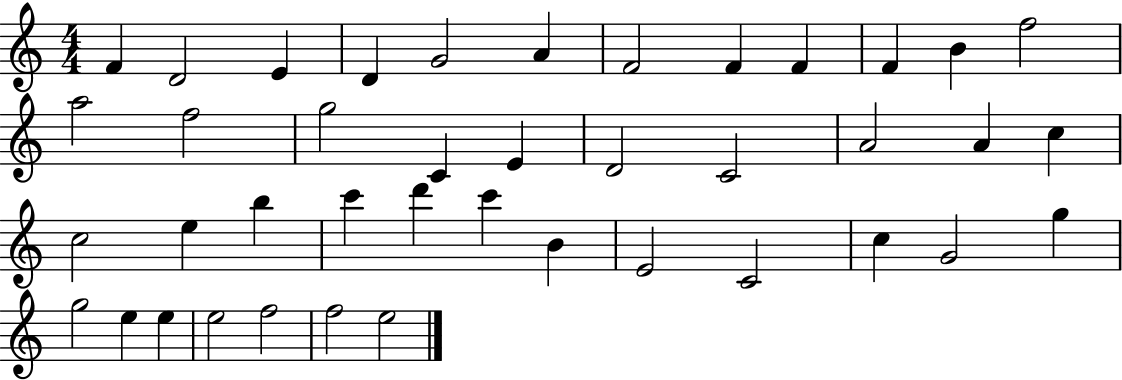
F4/q D4/h E4/q D4/q G4/h A4/q F4/h F4/q F4/q F4/q B4/q F5/h A5/h F5/h G5/h C4/q E4/q D4/h C4/h A4/h A4/q C5/q C5/h E5/q B5/q C6/q D6/q C6/q B4/q E4/h C4/h C5/q G4/h G5/q G5/h E5/q E5/q E5/h F5/h F5/h E5/h